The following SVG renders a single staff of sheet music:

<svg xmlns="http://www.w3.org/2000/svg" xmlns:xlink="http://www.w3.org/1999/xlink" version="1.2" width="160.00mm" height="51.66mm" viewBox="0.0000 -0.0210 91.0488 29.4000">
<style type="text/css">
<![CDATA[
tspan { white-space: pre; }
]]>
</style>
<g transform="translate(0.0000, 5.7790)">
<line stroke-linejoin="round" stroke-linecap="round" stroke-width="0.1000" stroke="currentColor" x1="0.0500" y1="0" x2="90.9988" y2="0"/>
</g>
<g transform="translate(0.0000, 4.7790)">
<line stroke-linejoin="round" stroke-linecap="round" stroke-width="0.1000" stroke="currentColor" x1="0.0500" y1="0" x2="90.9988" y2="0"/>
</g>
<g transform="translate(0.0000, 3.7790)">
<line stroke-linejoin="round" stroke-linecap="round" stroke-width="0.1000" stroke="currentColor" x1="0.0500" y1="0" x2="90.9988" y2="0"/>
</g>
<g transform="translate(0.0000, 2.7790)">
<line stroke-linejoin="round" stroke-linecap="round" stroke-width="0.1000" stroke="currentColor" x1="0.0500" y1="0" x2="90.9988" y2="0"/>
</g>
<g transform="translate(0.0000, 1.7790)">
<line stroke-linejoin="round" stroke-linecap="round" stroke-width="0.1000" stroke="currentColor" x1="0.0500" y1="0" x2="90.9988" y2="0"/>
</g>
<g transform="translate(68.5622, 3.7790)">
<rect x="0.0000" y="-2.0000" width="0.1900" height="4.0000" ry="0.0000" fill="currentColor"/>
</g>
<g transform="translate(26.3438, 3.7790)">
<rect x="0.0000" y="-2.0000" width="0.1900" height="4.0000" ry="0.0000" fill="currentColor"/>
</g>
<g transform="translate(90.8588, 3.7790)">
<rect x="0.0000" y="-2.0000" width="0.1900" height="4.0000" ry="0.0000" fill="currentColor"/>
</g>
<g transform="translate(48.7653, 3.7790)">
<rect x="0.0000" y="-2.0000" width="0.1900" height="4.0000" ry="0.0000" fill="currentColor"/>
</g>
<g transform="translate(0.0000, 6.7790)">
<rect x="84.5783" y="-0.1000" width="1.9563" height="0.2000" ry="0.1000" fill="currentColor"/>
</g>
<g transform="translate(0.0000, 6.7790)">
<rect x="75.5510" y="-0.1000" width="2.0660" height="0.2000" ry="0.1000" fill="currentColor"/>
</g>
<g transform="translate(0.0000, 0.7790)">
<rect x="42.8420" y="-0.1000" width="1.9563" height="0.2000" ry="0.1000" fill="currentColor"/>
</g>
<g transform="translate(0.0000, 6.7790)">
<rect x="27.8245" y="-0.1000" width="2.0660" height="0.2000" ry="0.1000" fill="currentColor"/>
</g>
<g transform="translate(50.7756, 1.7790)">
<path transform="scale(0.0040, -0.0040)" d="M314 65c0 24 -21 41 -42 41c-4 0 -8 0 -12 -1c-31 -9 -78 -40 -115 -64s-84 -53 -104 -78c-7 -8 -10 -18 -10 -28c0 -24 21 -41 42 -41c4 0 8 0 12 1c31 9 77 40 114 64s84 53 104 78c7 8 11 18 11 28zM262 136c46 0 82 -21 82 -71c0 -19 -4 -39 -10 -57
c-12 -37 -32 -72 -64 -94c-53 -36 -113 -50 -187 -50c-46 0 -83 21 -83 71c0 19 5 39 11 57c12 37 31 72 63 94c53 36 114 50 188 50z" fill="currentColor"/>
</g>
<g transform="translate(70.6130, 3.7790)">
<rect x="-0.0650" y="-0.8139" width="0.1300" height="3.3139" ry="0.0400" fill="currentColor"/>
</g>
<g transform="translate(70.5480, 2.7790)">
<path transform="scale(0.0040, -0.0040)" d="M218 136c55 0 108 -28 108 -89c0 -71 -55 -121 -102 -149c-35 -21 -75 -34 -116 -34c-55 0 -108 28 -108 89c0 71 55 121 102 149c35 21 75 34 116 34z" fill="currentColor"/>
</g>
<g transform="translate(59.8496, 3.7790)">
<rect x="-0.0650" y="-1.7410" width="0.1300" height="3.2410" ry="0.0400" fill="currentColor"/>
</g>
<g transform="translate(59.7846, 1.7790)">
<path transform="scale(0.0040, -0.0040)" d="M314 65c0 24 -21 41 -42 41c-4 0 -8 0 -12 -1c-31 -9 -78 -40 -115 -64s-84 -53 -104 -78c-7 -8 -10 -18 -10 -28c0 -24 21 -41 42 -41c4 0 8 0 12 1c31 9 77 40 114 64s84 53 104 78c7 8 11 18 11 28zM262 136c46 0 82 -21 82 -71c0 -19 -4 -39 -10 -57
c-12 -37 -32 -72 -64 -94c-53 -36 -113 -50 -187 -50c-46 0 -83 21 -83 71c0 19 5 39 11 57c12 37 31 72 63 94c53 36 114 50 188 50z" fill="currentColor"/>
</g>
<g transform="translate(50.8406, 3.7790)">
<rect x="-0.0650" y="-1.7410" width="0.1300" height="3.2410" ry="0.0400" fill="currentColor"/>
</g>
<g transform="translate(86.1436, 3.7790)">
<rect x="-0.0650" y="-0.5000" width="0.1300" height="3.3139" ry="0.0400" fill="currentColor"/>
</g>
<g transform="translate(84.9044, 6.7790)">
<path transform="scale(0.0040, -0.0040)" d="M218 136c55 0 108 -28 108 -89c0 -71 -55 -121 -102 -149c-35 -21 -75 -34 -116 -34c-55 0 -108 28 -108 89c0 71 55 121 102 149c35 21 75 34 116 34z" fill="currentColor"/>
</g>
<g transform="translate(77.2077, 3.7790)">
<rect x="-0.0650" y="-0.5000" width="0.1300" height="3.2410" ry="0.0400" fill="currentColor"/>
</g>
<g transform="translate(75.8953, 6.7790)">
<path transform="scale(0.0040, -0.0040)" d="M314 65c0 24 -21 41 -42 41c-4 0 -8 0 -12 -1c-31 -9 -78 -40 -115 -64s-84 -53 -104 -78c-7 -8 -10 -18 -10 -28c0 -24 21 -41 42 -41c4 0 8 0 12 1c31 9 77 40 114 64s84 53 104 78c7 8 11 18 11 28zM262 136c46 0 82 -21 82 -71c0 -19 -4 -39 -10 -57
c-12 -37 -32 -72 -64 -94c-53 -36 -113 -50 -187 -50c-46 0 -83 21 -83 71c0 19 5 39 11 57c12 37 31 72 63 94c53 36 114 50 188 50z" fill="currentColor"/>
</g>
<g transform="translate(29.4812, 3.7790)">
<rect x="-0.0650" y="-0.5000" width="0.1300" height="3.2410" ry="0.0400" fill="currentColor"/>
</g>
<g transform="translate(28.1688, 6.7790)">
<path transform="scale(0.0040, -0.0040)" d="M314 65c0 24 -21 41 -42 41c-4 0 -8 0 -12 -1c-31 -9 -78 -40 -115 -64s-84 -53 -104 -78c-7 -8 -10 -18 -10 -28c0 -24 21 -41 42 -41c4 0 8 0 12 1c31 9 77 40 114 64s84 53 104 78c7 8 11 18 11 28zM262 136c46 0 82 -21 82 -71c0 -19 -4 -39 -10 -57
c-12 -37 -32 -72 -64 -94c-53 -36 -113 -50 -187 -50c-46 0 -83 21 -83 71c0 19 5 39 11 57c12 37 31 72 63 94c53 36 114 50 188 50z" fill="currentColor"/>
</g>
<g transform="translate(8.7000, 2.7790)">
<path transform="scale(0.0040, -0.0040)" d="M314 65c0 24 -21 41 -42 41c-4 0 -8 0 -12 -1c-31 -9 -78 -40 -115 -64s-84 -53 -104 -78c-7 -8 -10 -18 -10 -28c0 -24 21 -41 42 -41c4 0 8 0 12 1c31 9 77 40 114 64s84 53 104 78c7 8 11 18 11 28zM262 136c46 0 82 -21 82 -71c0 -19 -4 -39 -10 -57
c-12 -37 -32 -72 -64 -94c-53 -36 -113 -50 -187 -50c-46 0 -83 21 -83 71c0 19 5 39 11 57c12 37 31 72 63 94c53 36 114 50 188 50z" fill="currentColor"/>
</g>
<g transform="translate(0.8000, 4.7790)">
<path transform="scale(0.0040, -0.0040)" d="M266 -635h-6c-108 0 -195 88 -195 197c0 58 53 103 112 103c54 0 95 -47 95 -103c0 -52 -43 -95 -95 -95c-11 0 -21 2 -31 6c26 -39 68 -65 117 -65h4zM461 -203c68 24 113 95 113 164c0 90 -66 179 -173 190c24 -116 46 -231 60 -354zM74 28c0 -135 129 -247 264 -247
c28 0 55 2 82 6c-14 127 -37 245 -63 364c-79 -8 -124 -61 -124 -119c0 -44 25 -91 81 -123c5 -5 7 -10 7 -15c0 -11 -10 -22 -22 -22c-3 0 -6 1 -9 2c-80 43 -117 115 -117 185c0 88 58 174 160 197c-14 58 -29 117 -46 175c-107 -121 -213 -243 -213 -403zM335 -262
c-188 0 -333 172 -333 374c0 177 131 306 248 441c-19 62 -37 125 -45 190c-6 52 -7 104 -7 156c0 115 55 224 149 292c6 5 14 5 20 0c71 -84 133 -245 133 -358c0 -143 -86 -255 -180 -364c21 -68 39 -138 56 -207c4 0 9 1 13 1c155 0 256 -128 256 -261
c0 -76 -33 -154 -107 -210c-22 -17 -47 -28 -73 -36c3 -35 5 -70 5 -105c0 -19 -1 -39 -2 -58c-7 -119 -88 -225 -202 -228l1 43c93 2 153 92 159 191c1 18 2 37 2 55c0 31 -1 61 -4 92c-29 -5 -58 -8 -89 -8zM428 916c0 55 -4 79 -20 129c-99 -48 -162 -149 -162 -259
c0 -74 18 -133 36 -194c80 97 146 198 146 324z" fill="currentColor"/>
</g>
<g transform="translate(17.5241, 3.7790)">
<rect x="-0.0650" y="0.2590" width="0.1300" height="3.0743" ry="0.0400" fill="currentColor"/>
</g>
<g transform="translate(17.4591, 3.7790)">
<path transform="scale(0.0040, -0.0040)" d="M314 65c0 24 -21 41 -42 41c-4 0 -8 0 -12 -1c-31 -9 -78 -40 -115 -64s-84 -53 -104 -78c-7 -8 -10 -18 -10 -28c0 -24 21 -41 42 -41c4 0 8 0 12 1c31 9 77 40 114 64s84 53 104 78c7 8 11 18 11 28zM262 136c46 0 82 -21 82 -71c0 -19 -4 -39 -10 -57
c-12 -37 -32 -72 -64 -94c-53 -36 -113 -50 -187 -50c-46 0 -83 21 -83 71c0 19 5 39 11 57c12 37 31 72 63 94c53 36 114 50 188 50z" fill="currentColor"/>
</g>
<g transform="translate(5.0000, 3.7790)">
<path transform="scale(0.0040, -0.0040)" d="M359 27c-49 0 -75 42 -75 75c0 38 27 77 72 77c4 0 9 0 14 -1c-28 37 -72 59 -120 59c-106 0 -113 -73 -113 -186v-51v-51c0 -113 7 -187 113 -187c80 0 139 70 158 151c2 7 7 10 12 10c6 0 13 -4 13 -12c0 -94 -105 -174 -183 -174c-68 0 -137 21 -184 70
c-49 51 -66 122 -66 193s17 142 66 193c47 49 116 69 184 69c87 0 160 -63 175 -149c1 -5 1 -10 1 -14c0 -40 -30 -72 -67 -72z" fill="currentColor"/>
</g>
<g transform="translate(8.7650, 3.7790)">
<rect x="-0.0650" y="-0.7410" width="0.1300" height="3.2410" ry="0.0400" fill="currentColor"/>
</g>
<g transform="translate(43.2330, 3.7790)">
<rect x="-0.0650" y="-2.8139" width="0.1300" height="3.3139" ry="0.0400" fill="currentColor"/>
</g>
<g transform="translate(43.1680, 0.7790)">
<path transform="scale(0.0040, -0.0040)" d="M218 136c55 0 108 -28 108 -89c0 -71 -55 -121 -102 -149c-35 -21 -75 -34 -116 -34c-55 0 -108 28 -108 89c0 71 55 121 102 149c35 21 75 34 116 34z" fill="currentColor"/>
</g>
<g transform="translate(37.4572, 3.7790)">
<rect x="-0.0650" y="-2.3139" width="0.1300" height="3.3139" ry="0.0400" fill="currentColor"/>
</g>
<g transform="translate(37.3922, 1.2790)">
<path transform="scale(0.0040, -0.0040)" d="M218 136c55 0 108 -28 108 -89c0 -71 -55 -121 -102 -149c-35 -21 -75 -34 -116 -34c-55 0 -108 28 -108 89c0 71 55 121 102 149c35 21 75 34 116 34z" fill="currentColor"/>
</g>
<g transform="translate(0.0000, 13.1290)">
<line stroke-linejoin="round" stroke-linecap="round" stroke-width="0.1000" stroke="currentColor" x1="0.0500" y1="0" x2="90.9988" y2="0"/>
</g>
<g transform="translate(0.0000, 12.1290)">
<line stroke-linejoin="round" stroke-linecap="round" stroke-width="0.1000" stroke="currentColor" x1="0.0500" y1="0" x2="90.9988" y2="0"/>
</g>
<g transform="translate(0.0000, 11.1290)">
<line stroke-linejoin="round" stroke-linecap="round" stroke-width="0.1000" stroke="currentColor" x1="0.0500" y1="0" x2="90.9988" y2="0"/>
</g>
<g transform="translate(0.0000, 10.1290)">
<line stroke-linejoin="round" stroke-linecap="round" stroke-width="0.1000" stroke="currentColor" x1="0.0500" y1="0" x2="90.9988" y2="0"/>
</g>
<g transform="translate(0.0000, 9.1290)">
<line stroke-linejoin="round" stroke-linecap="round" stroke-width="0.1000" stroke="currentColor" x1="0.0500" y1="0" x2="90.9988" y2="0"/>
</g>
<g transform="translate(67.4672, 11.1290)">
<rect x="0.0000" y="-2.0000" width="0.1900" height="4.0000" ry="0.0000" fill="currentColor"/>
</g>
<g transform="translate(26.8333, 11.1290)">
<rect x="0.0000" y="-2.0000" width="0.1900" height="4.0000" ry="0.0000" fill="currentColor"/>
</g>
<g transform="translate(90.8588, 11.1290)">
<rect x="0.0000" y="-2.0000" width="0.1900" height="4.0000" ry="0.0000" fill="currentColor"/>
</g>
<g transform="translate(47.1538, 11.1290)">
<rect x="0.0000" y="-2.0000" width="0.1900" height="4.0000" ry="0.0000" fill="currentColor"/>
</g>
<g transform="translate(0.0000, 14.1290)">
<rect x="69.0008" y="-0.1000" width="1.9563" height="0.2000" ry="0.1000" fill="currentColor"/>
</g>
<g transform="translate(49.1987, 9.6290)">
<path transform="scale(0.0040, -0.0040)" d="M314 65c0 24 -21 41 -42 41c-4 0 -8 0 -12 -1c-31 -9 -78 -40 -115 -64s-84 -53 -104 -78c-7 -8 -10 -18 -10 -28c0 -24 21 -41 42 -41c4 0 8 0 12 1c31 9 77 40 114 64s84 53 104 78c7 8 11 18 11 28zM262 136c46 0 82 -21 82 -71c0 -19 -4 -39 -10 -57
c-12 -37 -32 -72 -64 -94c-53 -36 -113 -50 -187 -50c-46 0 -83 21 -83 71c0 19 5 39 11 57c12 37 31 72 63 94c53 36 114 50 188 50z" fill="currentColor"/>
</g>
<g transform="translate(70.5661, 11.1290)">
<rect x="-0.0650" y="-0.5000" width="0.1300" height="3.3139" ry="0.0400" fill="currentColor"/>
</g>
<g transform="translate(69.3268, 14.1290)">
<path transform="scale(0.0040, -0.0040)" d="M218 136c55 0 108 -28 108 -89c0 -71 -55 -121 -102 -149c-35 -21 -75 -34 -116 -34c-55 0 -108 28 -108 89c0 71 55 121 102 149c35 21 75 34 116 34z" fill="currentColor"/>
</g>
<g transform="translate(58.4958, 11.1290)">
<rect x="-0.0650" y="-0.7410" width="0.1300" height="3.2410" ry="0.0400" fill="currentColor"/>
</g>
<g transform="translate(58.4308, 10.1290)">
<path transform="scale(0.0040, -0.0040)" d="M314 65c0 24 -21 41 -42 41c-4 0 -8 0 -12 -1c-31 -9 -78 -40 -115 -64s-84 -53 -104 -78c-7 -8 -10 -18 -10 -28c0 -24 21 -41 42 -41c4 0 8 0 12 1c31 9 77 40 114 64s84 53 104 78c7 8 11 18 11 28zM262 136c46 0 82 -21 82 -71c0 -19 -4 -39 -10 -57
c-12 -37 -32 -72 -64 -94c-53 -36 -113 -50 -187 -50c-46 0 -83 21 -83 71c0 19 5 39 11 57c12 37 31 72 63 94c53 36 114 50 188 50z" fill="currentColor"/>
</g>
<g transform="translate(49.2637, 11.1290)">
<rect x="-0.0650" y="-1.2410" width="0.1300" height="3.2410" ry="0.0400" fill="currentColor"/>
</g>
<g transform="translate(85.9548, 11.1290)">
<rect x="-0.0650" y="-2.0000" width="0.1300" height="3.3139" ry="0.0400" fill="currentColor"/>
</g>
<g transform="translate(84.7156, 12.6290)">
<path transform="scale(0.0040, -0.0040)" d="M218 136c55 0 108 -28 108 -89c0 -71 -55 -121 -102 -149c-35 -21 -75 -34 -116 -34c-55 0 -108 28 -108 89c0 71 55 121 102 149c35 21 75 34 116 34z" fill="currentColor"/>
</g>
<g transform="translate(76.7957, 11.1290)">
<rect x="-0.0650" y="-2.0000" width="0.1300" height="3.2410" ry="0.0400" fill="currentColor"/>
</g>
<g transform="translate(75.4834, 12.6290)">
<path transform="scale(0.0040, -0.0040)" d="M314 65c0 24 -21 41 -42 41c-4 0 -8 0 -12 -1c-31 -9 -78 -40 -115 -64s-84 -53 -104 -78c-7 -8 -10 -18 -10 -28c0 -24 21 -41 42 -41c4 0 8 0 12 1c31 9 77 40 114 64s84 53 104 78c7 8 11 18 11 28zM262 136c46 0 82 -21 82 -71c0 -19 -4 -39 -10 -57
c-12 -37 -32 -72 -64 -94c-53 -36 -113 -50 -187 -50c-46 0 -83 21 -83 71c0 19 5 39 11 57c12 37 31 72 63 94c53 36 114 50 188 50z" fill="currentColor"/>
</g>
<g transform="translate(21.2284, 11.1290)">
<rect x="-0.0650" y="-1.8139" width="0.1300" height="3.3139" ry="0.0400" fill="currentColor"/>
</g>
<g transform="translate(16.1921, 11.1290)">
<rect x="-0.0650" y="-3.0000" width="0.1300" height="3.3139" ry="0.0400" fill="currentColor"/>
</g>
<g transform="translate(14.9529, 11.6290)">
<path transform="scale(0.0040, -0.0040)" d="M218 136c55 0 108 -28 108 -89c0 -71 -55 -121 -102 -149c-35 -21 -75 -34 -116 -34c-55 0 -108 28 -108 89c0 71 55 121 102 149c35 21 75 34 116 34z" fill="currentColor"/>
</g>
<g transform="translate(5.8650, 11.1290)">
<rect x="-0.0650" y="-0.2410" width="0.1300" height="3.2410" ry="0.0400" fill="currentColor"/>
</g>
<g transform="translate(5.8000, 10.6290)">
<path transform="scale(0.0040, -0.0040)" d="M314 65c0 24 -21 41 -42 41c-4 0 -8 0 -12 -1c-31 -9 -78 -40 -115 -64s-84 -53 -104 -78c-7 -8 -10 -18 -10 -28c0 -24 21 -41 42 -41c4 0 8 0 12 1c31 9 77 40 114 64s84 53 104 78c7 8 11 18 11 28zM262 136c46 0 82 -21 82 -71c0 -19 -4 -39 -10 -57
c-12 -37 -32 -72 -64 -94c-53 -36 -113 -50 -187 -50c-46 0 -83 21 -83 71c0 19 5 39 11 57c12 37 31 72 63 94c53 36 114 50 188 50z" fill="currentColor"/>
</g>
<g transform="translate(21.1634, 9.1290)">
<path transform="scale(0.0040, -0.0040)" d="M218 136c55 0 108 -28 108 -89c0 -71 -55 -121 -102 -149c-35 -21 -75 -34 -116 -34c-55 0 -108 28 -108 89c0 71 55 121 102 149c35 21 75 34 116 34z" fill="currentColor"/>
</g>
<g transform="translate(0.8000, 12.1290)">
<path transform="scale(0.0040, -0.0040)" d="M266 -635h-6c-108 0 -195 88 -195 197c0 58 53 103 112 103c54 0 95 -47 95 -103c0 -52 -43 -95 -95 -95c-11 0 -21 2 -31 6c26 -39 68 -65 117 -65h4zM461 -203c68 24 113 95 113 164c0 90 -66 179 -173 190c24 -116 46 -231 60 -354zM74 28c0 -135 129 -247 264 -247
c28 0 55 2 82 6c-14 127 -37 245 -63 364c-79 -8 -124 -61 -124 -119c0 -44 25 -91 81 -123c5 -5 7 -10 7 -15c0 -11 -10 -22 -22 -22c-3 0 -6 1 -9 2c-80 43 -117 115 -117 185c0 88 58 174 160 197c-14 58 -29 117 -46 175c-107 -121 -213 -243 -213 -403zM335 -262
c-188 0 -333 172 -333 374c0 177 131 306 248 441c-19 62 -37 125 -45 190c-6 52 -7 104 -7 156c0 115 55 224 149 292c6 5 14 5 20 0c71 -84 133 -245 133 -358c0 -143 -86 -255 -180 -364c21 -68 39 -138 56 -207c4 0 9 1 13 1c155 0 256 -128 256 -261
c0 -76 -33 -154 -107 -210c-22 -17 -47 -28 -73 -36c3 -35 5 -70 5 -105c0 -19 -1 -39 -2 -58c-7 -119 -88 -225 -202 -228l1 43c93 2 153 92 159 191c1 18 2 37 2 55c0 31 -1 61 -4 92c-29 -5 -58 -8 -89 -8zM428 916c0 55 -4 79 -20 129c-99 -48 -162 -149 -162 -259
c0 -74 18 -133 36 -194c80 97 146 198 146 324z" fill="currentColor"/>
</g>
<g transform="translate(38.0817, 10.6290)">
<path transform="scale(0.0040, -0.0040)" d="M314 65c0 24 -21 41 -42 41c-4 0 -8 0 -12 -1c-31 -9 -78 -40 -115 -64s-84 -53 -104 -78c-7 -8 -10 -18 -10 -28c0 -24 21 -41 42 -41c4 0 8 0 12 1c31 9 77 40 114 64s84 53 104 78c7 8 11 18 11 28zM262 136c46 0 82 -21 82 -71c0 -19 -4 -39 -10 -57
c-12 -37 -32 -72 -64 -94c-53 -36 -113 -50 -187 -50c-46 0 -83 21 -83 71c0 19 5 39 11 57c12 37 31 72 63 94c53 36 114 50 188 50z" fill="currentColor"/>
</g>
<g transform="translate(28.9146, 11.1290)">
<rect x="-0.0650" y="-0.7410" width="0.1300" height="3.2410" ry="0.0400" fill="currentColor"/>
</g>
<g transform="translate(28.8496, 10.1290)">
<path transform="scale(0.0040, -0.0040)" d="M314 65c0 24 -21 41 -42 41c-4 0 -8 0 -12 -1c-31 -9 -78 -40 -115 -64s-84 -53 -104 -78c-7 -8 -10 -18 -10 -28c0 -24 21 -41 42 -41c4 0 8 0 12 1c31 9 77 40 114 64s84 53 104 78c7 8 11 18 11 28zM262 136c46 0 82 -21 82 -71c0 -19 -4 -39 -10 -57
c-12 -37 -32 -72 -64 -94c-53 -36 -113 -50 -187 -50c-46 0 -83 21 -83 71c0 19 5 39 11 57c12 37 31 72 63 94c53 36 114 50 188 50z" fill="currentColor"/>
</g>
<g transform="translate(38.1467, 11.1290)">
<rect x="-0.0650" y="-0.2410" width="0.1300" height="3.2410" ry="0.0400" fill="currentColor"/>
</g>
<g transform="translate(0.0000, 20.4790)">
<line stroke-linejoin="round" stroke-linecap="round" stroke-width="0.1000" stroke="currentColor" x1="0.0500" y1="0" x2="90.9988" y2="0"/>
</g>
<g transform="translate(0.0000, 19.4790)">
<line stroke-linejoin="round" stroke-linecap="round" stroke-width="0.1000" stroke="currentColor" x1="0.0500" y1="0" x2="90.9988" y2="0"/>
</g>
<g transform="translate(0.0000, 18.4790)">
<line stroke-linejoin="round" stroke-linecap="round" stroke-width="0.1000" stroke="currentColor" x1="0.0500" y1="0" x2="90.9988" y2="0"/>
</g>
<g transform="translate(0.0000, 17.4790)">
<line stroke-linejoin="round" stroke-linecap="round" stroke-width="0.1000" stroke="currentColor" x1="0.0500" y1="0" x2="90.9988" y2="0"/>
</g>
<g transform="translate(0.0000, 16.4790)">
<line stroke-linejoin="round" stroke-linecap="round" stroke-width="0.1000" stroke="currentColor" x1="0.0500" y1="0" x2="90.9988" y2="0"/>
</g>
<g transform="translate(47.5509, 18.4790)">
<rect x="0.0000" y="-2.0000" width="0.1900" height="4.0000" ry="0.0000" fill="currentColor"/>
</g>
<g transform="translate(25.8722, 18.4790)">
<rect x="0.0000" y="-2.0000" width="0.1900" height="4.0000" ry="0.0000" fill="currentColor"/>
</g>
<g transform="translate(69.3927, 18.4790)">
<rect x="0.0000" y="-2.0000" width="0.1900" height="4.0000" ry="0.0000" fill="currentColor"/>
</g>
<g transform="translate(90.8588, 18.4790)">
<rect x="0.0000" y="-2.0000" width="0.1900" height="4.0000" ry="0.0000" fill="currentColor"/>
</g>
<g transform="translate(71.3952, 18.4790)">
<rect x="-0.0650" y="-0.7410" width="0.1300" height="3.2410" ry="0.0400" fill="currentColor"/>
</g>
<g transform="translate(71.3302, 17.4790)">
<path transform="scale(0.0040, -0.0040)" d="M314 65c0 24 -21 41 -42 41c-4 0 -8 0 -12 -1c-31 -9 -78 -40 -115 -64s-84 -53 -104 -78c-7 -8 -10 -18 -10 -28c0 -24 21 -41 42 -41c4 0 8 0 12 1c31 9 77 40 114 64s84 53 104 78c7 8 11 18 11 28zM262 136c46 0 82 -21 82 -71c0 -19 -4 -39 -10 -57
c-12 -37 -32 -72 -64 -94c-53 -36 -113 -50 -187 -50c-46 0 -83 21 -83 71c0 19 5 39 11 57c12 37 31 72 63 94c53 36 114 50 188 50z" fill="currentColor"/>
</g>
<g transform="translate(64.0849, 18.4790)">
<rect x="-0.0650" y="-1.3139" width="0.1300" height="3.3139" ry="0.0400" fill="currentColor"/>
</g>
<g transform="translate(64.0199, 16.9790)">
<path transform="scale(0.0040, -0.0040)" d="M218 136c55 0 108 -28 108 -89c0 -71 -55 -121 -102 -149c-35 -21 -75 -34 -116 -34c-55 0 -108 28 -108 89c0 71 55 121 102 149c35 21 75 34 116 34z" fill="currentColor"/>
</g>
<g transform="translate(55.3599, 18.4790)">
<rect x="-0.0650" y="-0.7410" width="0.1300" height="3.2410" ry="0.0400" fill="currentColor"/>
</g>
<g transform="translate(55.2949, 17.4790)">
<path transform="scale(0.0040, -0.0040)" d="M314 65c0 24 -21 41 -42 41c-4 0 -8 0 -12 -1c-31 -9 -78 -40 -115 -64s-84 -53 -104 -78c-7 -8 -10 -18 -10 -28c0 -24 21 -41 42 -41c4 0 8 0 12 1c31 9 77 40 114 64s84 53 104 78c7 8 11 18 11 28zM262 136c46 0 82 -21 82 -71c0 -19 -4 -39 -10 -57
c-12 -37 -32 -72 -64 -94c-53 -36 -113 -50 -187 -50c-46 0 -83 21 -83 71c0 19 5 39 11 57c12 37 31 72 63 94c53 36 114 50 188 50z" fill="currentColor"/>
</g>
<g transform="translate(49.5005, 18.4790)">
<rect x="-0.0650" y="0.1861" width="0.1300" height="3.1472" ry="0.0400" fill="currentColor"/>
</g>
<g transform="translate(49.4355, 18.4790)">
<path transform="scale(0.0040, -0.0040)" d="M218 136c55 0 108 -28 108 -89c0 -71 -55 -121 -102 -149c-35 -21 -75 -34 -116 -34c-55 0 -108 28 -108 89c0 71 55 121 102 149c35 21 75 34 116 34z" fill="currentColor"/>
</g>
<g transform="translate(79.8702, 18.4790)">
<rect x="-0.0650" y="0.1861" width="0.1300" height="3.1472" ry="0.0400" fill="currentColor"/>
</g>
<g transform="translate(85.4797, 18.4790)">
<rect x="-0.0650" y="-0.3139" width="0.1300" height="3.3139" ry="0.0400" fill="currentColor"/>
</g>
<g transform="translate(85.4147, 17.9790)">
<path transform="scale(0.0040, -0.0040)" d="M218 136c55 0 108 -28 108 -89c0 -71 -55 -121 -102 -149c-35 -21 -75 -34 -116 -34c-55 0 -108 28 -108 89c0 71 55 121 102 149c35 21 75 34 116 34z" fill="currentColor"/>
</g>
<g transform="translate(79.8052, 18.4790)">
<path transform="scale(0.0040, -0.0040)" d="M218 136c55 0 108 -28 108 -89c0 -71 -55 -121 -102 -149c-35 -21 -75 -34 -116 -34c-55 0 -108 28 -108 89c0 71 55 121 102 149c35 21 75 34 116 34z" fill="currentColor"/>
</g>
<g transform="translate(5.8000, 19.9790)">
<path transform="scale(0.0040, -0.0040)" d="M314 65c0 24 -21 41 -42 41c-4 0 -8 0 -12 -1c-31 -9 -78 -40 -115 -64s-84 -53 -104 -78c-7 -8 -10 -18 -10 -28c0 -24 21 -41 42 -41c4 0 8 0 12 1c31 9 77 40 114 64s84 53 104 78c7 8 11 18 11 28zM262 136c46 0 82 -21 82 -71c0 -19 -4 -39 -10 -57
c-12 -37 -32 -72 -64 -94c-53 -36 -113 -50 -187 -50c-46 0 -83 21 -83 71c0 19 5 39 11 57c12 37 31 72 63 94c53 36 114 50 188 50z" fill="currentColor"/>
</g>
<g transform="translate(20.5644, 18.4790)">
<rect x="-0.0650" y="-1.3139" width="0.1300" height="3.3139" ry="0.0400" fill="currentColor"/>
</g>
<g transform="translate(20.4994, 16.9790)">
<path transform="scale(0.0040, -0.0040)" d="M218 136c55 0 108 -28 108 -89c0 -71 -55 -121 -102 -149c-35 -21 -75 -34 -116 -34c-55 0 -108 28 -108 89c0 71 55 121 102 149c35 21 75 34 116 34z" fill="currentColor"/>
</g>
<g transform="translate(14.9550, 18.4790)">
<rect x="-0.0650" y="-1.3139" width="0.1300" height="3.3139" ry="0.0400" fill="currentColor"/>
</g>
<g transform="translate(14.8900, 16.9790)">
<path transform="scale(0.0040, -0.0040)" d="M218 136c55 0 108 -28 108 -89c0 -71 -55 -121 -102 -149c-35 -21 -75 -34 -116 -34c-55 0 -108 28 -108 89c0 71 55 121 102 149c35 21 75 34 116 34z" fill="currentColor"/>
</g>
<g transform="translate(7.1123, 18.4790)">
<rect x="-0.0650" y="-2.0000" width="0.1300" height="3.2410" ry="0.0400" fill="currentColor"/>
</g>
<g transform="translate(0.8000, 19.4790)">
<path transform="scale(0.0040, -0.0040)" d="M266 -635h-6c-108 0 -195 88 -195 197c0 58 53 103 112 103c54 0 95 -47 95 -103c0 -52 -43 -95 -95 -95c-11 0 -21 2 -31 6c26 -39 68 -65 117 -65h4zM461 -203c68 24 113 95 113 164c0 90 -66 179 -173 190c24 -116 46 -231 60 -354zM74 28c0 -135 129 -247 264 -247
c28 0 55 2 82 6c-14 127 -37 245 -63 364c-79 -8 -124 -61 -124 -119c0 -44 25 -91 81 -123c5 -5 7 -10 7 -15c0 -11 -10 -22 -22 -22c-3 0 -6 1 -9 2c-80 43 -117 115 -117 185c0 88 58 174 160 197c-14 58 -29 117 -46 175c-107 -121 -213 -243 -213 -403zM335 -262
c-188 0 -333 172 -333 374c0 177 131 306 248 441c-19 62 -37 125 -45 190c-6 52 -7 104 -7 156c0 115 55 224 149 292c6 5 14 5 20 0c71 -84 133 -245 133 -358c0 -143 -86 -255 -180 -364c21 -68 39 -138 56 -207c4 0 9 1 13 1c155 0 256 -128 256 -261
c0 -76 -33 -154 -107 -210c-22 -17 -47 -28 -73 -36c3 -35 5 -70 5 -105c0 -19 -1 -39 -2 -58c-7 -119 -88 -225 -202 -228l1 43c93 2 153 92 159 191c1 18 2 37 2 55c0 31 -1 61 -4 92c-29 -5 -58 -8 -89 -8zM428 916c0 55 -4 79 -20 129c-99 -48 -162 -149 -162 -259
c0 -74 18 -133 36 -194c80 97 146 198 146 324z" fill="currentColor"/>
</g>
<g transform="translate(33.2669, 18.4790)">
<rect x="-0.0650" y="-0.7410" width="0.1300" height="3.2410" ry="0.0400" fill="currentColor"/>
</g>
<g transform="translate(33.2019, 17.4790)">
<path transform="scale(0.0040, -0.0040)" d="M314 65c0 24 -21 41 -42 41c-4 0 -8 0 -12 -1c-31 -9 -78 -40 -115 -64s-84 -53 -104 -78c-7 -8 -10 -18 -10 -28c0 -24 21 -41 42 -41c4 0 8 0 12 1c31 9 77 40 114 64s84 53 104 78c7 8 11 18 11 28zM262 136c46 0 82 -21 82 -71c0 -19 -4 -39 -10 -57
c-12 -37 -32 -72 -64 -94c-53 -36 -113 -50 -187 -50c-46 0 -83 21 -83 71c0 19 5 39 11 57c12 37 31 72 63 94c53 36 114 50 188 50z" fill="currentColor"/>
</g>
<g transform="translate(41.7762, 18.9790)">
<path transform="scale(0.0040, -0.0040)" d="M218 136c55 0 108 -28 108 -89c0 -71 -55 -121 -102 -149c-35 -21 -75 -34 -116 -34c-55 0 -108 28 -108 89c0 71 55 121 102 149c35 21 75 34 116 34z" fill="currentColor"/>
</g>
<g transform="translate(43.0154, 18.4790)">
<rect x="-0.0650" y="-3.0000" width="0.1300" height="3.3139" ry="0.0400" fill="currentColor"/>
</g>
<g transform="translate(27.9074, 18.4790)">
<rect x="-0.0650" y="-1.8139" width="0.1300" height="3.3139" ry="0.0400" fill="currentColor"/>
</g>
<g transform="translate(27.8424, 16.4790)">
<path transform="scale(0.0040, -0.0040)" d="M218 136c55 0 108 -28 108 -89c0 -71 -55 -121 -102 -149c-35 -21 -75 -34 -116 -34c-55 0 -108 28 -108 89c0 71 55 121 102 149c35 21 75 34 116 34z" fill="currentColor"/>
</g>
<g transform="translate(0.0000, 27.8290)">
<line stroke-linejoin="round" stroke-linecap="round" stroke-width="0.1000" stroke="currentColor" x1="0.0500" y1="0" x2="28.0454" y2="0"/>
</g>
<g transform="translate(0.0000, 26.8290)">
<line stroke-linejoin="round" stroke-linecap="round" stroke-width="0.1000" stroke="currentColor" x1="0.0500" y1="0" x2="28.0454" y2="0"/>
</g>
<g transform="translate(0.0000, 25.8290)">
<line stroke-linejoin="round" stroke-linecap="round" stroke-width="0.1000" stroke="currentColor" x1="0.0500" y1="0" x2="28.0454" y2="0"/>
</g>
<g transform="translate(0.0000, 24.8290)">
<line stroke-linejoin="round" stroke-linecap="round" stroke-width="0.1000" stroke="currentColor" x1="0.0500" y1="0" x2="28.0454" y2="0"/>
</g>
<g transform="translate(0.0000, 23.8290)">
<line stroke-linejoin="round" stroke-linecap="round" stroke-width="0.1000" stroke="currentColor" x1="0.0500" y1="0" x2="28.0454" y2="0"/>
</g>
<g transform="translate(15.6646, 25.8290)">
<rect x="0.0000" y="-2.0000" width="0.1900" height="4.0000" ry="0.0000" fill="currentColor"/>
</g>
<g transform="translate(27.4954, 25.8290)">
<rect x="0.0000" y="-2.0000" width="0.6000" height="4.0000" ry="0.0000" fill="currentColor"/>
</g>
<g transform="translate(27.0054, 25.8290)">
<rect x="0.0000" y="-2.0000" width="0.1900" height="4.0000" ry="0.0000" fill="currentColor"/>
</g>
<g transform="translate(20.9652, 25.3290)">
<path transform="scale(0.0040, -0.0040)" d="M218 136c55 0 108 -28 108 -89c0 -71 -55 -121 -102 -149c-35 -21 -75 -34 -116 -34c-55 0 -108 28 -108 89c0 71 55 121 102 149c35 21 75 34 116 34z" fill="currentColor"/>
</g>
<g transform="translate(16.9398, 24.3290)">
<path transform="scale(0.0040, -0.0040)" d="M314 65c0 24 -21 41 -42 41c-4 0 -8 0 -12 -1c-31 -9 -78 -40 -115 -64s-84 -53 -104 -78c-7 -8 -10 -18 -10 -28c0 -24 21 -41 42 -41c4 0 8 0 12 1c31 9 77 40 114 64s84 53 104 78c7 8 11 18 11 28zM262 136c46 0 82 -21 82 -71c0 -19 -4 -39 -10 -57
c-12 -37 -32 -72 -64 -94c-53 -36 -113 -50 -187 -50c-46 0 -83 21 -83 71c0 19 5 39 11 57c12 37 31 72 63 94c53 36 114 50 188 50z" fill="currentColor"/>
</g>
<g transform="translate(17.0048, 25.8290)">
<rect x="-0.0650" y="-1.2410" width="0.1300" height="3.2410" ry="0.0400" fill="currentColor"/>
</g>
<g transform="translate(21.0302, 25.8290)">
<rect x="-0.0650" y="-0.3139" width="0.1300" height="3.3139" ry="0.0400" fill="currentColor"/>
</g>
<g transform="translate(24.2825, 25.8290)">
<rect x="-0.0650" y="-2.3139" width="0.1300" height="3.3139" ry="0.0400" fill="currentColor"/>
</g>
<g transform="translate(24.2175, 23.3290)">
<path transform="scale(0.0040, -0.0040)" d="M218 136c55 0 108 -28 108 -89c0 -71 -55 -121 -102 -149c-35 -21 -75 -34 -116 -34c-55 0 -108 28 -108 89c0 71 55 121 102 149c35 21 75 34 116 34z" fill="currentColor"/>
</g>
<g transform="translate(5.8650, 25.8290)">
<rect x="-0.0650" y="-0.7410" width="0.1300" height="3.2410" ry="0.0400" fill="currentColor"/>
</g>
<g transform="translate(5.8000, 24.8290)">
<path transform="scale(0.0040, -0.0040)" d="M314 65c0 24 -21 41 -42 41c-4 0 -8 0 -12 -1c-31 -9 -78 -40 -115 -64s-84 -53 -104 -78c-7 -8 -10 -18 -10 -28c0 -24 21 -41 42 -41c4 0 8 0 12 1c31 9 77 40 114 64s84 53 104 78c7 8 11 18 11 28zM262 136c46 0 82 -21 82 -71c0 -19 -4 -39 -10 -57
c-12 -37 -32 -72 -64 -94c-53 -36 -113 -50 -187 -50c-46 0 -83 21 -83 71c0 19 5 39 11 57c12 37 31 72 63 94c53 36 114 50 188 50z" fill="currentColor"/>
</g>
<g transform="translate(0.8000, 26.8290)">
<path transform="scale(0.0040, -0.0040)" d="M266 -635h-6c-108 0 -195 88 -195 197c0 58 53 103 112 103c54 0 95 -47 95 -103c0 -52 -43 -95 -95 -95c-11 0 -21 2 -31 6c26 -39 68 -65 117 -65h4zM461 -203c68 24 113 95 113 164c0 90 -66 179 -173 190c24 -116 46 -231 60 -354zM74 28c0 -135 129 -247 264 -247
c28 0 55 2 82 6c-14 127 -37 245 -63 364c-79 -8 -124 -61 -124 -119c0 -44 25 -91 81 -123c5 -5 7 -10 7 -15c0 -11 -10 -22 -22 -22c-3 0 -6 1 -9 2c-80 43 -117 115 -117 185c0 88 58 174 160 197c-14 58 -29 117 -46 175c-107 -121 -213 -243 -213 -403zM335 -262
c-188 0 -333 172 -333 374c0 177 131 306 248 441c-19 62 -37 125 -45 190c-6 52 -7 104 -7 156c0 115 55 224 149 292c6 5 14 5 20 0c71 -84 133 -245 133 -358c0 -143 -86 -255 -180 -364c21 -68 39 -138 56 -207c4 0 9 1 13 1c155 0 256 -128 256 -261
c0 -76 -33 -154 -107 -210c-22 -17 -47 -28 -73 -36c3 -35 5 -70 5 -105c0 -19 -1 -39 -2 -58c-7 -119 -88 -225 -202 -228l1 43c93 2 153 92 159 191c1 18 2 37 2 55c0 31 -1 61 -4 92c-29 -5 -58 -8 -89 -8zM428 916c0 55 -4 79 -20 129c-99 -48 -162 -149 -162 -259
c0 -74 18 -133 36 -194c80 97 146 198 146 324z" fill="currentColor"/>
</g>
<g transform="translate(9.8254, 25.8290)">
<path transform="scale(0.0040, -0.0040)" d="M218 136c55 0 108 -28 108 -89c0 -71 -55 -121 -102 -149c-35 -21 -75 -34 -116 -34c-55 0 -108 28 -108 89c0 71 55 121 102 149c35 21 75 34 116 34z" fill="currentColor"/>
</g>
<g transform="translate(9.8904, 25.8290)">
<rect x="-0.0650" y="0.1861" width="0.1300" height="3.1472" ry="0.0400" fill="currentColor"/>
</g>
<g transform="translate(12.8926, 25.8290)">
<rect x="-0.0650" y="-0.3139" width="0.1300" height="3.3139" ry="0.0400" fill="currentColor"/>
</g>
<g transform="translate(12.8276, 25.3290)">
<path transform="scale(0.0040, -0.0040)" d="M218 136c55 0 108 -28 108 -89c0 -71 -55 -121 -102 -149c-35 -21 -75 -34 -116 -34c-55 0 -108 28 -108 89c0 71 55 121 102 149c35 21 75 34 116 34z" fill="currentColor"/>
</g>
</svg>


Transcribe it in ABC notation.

X:1
T:
M:C
L:1/8
K:C
d4 B4 | C4 g2 a2 | f4 f4 | d2 C4 C2 |
c4 A2 f2 | d4 c4 | e4 d4 | C2 F4 F2 |
F4 e2 e2 | f2 d4 A2 | B2 d4 e2 | d4 B2 c2 |
d4 B2 c2 | e4 c2 g2 |]